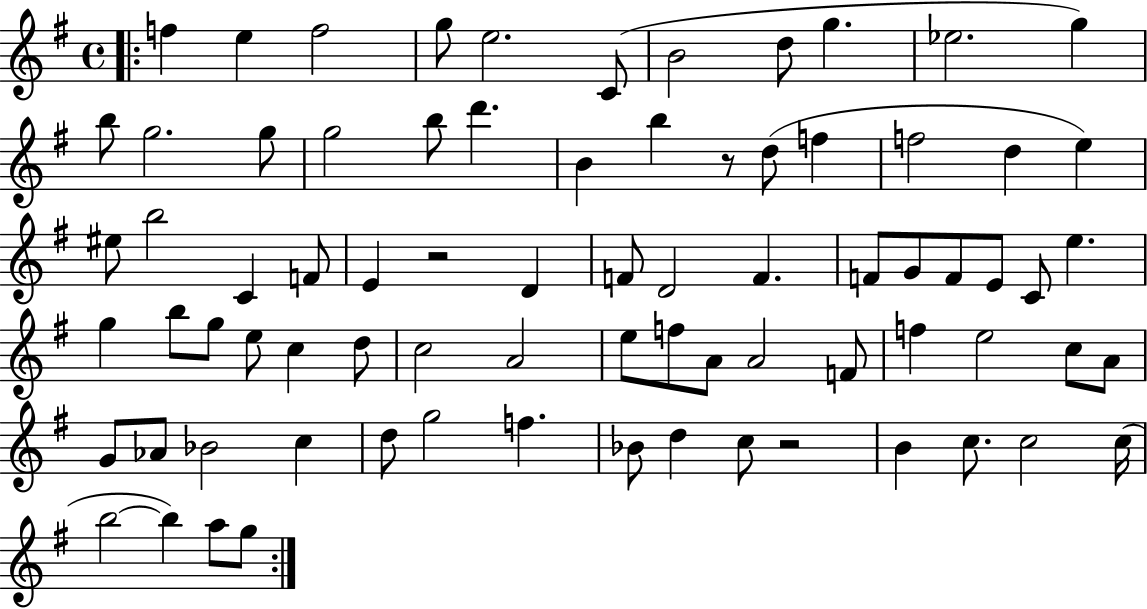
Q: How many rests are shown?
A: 3